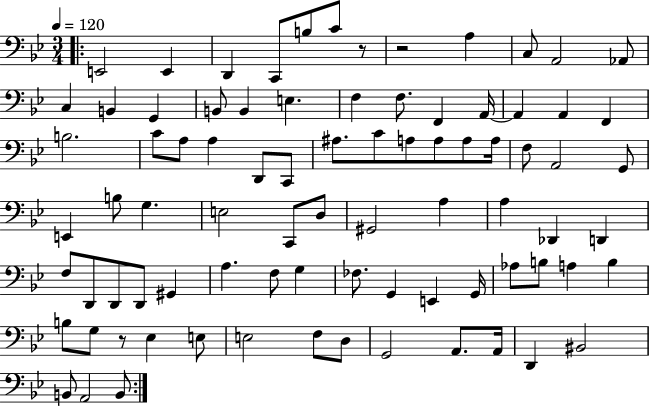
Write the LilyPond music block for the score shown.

{
  \clef bass
  \numericTimeSignature
  \time 3/4
  \key bes \major
  \tempo 4 = 120
  \repeat volta 2 { \bar ".|:" e,2 e,4 | d,4 c,8 b8 c'8 r8 | r2 a4 | c8 a,2 aes,8 | \break c4 b,4 g,4 | b,8 b,4 e4. | f4 f8. f,4 a,16~ | a,4 a,4 f,4 | \break b2. | c'8 a8 a4 d,8 c,8 | ais8. c'8 a8 a8 a8 a16 | f8 a,2 g,8 | \break e,4 b8 g4. | e2 c,8 d8 | gis,2 a4 | a4 des,4 d,4 | \break f8 d,8 d,8 d,8 gis,4 | a4. f8 g4 | fes8. g,4 e,4 g,16 | aes8 b8 a4 b4 | \break b8 g8 r8 ees4 e8 | e2 f8 d8 | g,2 a,8. a,16 | d,4 bis,2 | \break b,8 a,2 b,8 | }
}